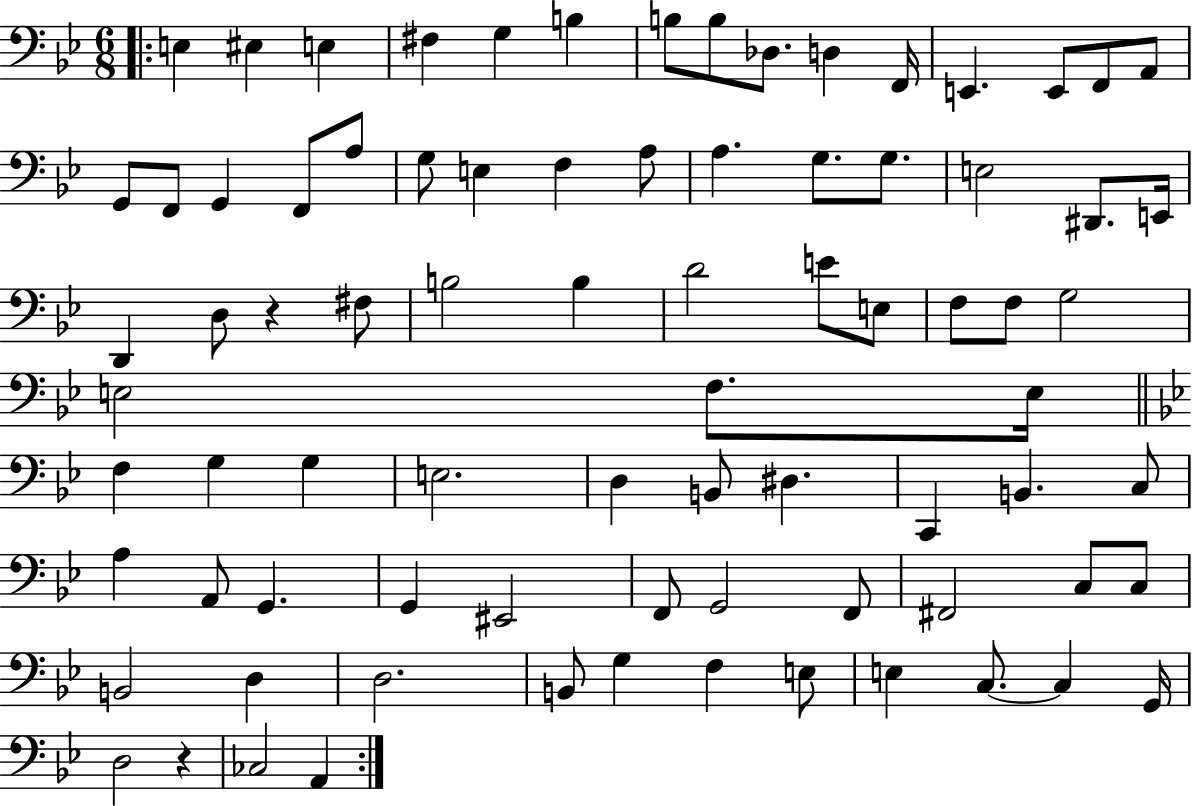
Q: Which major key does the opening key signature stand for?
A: Bb major